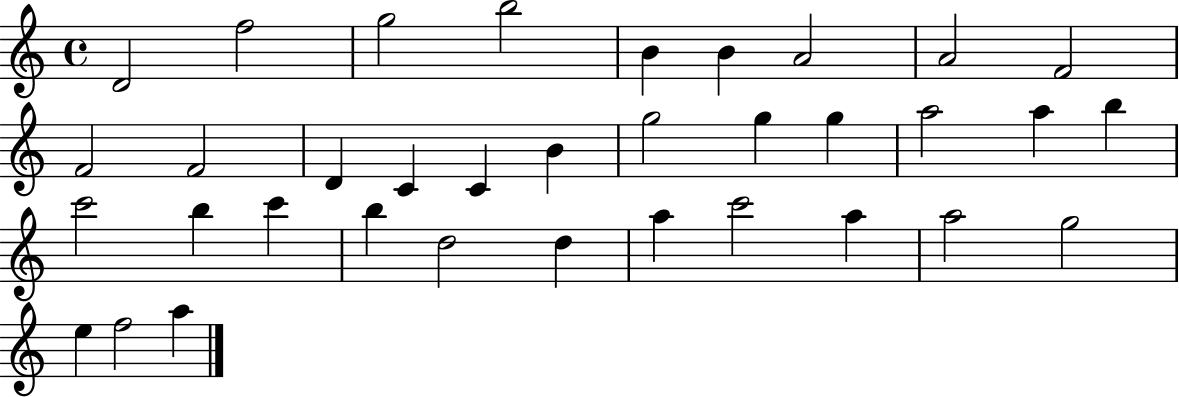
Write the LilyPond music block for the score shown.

{
  \clef treble
  \time 4/4
  \defaultTimeSignature
  \key c \major
  d'2 f''2 | g''2 b''2 | b'4 b'4 a'2 | a'2 f'2 | \break f'2 f'2 | d'4 c'4 c'4 b'4 | g''2 g''4 g''4 | a''2 a''4 b''4 | \break c'''2 b''4 c'''4 | b''4 d''2 d''4 | a''4 c'''2 a''4 | a''2 g''2 | \break e''4 f''2 a''4 | \bar "|."
}